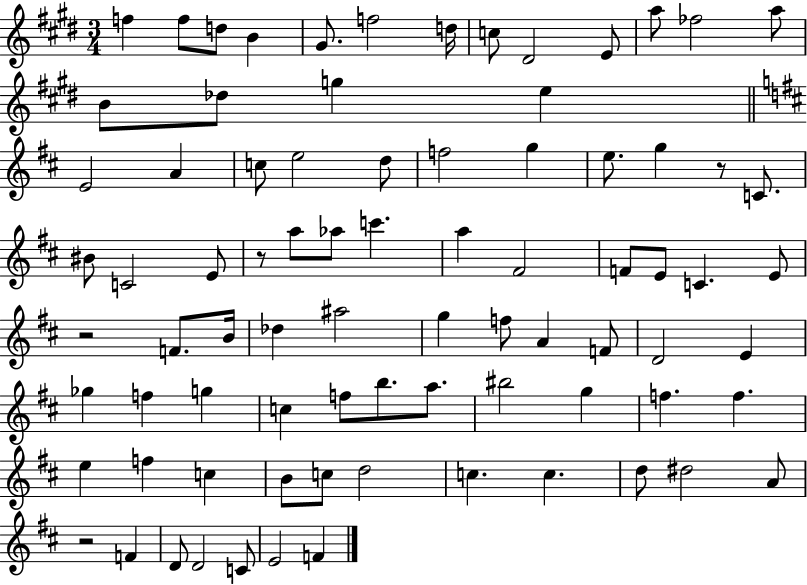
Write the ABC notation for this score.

X:1
T:
M:3/4
L:1/8
K:E
=f2 =f =d B2 | G3/2 =f4 =d/2 | =c D4 E | a _f4 a |
B _d =g2 e2 ||
K:D
E4 A2 | =c e4 d | =f4 g2 | e3/2 g2 z =C3/2 |
^B =C4 E | z a _a =c'3 | a2 F4 | =F E =C3 E |
z4 =F3/2 B/2 | _d2 ^a4 | g2 =f A2 =F | D4 E2 |
_g2 =f2 =g2 | =c2 =f b3/2 a3/2 | ^b4 g2 | =f3 =f3 |
e2 =f2 =c2 | B =c d4 | =c3 =c3 | d ^d4 A |
z4 =F2 | D D4 =C | E4 =F2 |]